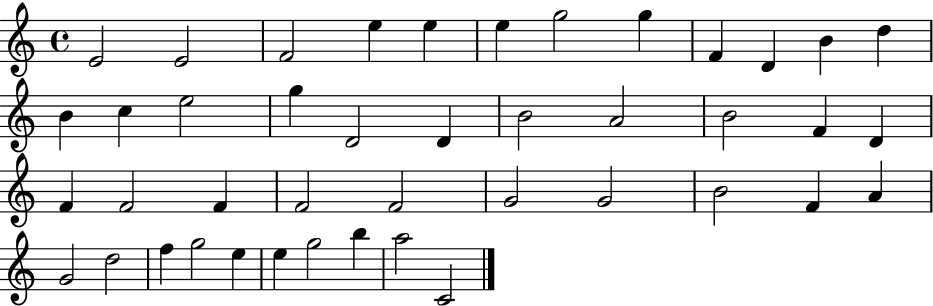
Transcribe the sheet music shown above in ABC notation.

X:1
T:
M:C
L:1/8
K:C
E4 E4 | F4 e2 e2 | e2 g4 g2 | F2 D2 B2 d2 |
B2 c2 e4 | g2 D4 D2 | B4 A4 | B4 F2 D2 |
F2 F4 F2 | F4 F4 | G4 G4 | B4 F2 A2 |
G4 d4 | f2 g4 e2 | e2 g4 b2 | a4 C4 |]